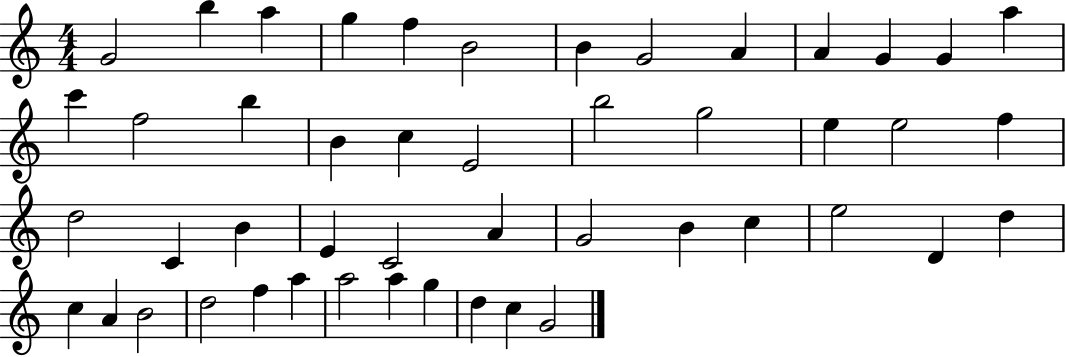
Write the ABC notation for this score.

X:1
T:
M:4/4
L:1/8
K:C
G4 b2 a2 | g2 f2 B4 | B2 G4 A2 | A2 G2 G2 a2 |
c'2 f4 b2 | B2 c2 E4 | b4 g4 | e2 e4 f2 |
d4 C2 B2 | E2 C4 A2 | G4 B2 c2 | e4 D2 d2 |
c2 A2 B4 | d4 f2 a2 | a4 a2 g2 | d2 c2 G4 |]